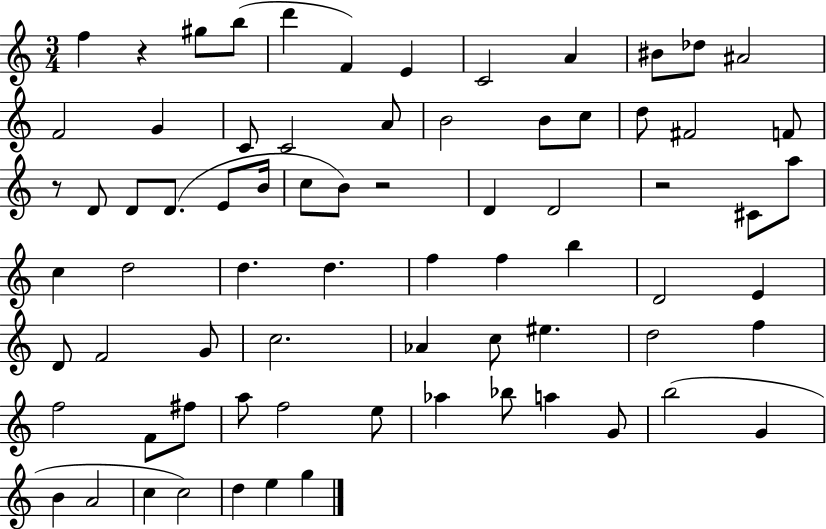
{
  \clef treble
  \numericTimeSignature
  \time 3/4
  \key c \major
  f''4 r4 gis''8 b''8( | d'''4 f'4) e'4 | c'2 a'4 | bis'8 des''8 ais'2 | \break f'2 g'4 | c'8 c'2 a'8 | b'2 b'8 c''8 | d''8 fis'2 f'8 | \break r8 d'8 d'8 d'8.( e'8 b'16 | c''8 b'8) r2 | d'4 d'2 | r2 cis'8 a''8 | \break c''4 d''2 | d''4. d''4. | f''4 f''4 b''4 | d'2 e'4 | \break d'8 f'2 g'8 | c''2. | aes'4 c''8 eis''4. | d''2 f''4 | \break f''2 f'8 fis''8 | a''8 f''2 e''8 | aes''4 bes''8 a''4 g'8 | b''2( g'4 | \break b'4 a'2 | c''4 c''2) | d''4 e''4 g''4 | \bar "|."
}